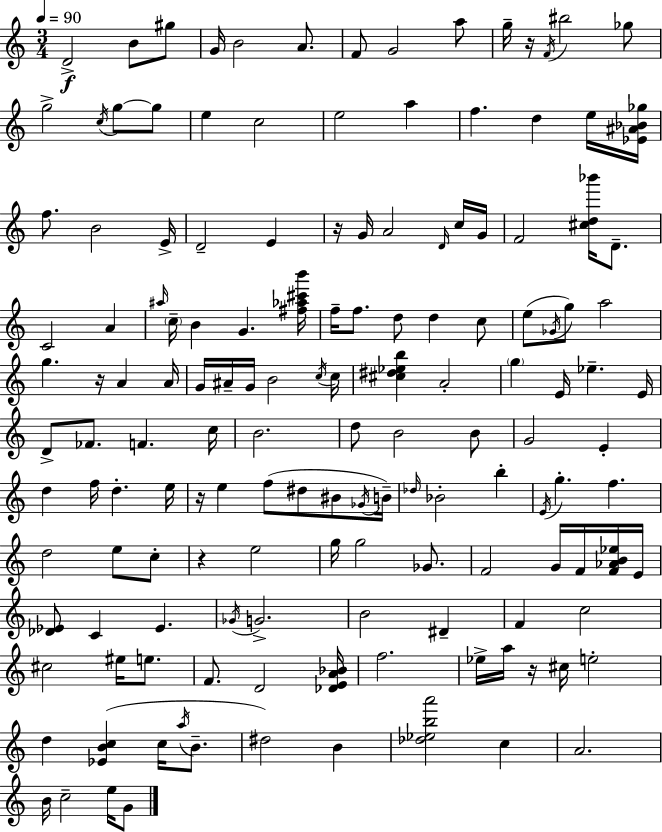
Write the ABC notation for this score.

X:1
T:
M:3/4
L:1/8
Q:1/4=90
K:C
!f!!accent!D4 B ^g | G/2 B4 A3/2 | F G4 a | !tenuto!g/2 z/2 {/F/2} ^b4 _g |
!accent!g4 {/c/2} g- g | e2 c4 | e4 a2 | f3 d2 e/2 [_E^A_B_g]/2 |
f3/2 B4 !accent!E/2 | !tenuto!D4 E2 | z/2 G/2 A4 {D/2} c/2 G/2 | F4 [^cd_b']/2 !tenuto!D3/2 |
C4 A2 | {^a/2} !tenuto!c/2 B2 G3 [^f_a^c'b']/2 | !tenuto!f/2 f3/2 d d2 c | (e {/_G/2} =g) a4 |
g3 z/2 A2 A/2 | G/2 !tenuto!^A/2 G/2 B4 {/c/2} c/2 | [^c^d_eb]2 .A4 | g2 E/2 !tenuto!_e3 =E/2 |
!accent!D _F3/2 =F3 c/2 | B6 | d B4 B | G4 .E2 |
d2 f/2 .d3 e/2 | z/2 e2 (f ^d ^B {/_G/2} !tenuto!=B/2) | {_d/2} ._B4 .=b2 | {/E/2} .g3 f3 |
d4 e .c | z2 e4 | g/2 g4 _G3/2 | F4 G/2 F/2 [F_AB_e]/2 =E/2 |
[_D_E] C2 _E3 | {/_G/2} !accent!=G6 | B4 !tenuto!^D2 | F2 c4 |
^c4 ^e/2 =e3/2 | F3/2 D4 [_DEA_B]/2 | f6 | !accent!_e/2 a/2 z/2 ^c/2 .=e4 |
d2 ([_EBc]2 c/2 {/a/2} !tenuto!B3/2 | ^d4) B2 | [_d_eba']4 c2 | A6 |
B/2 !tenuto!c4 e/2 G |]